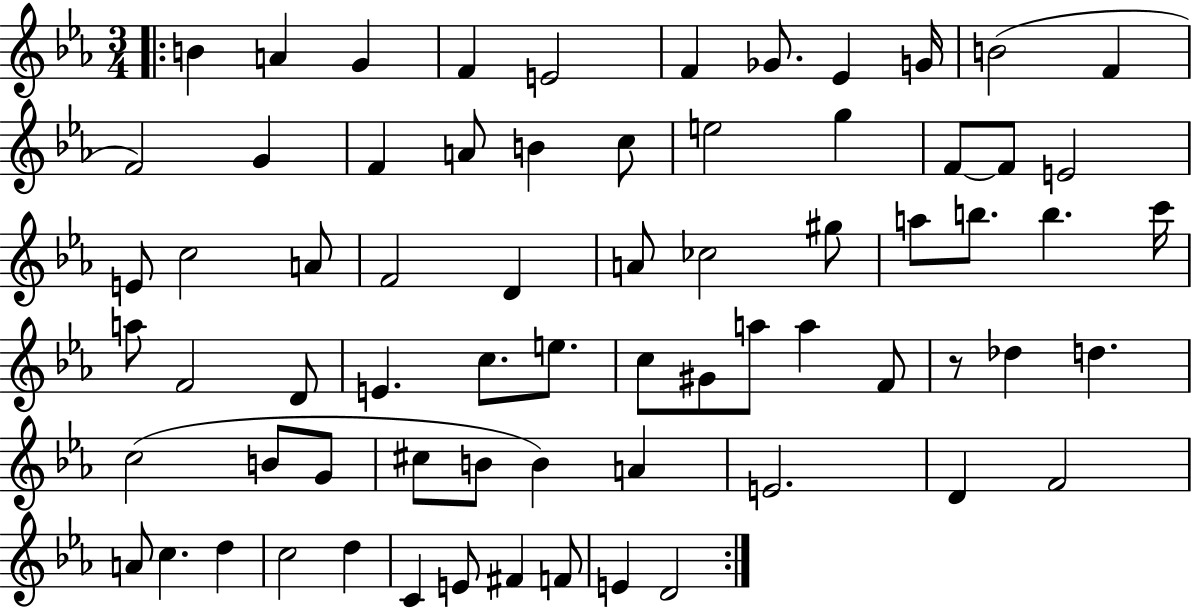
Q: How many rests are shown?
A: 1